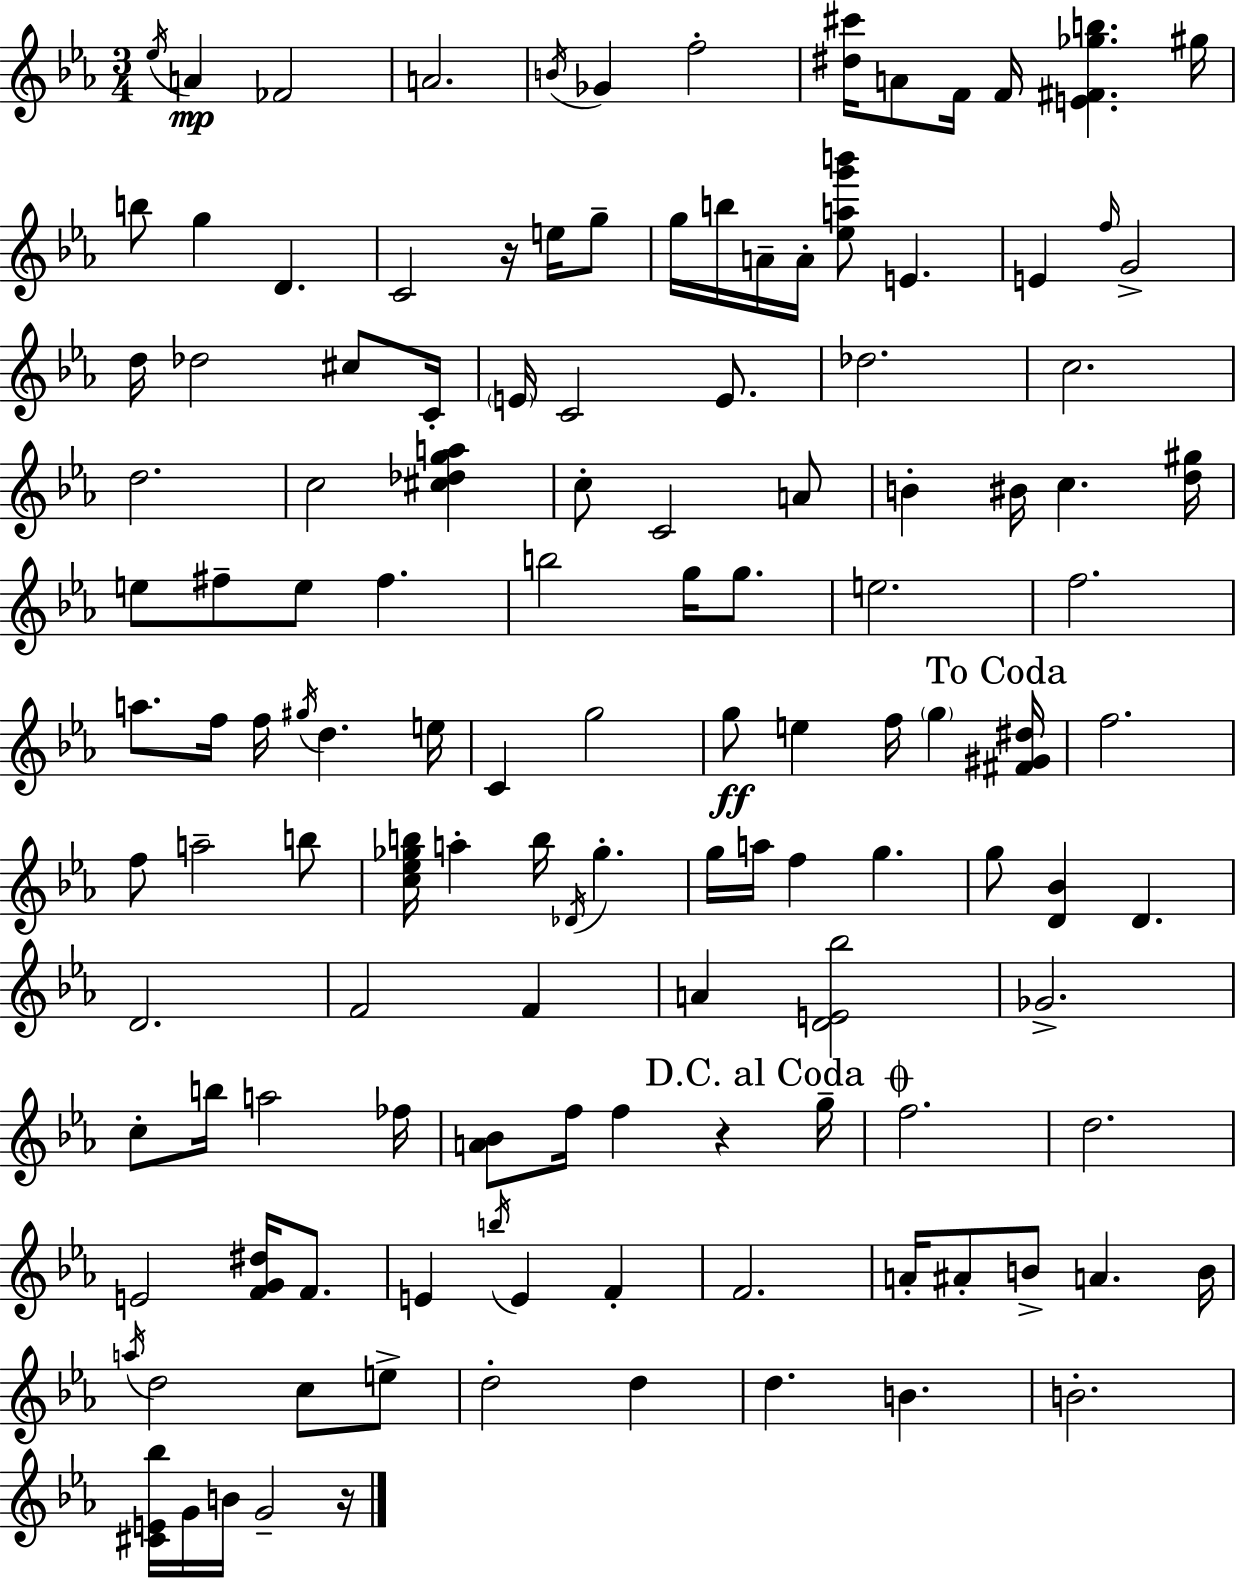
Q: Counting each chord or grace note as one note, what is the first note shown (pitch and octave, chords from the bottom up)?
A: Eb5